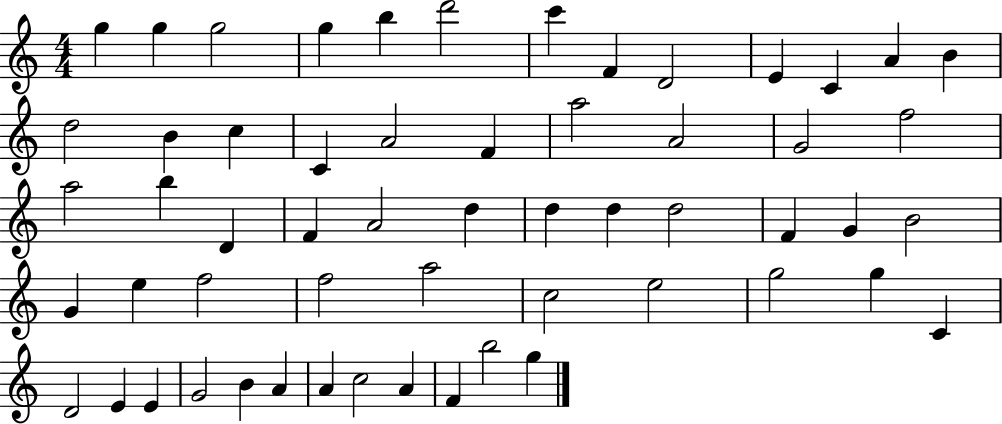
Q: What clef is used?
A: treble